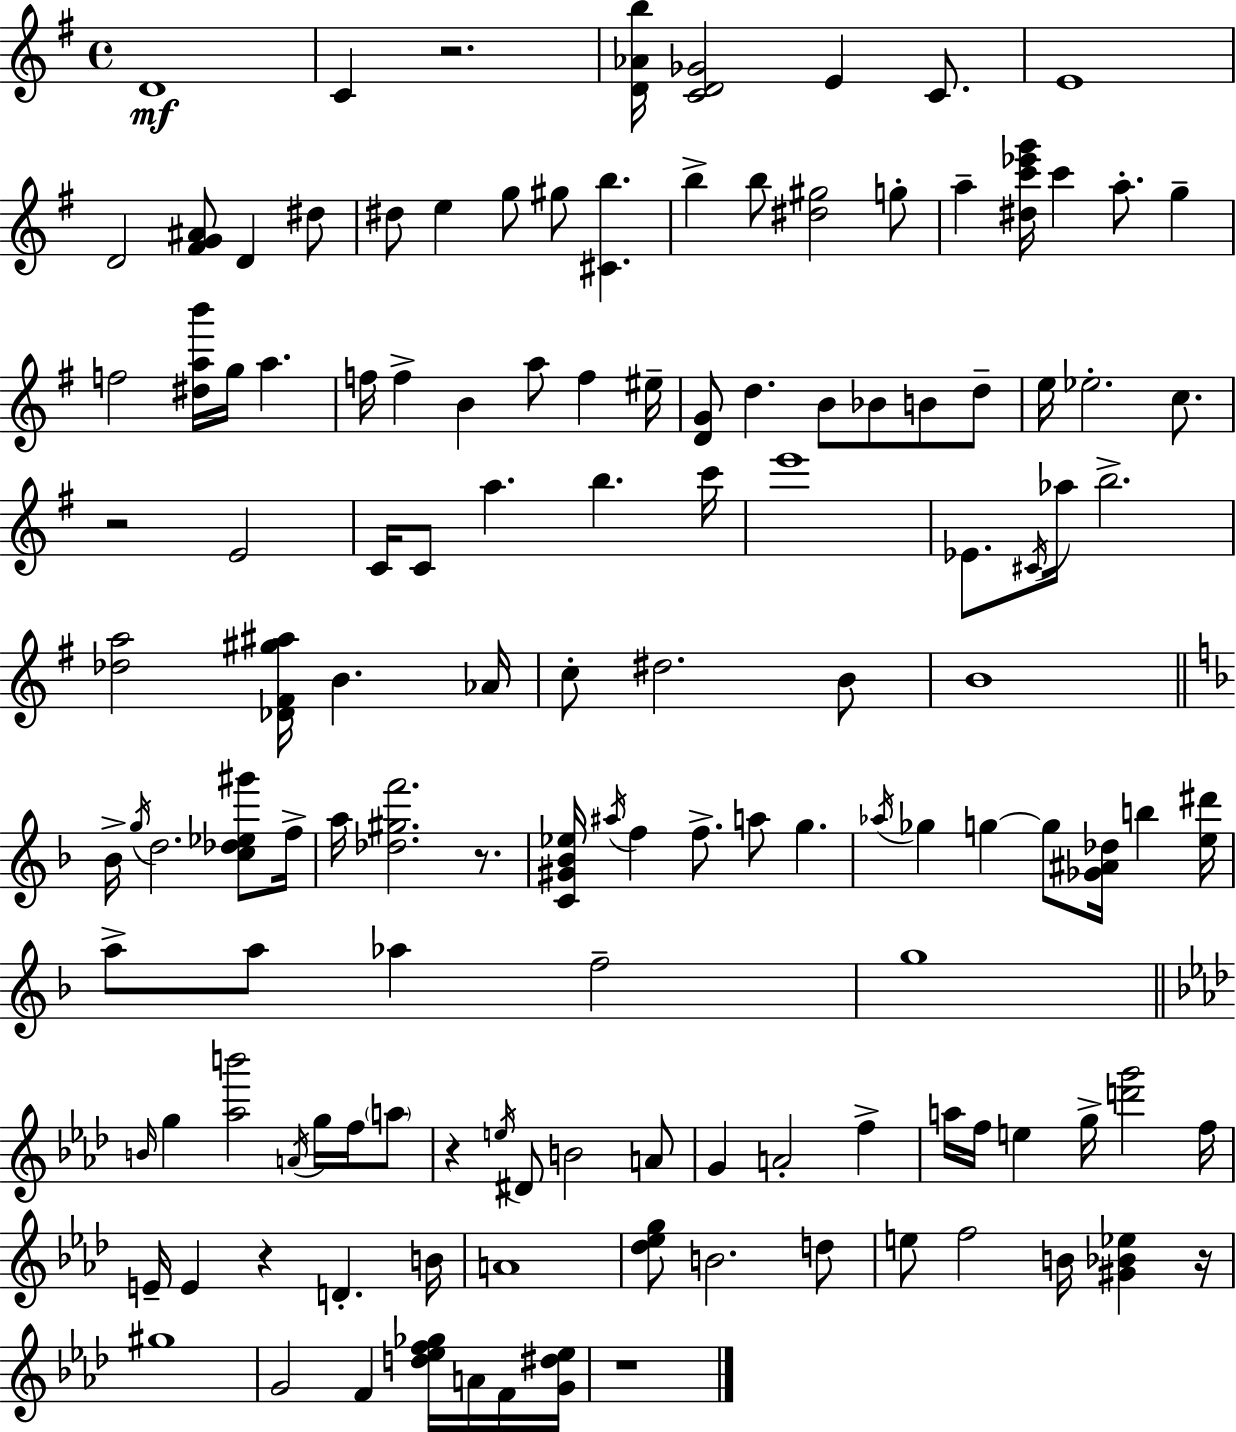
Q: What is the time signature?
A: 4/4